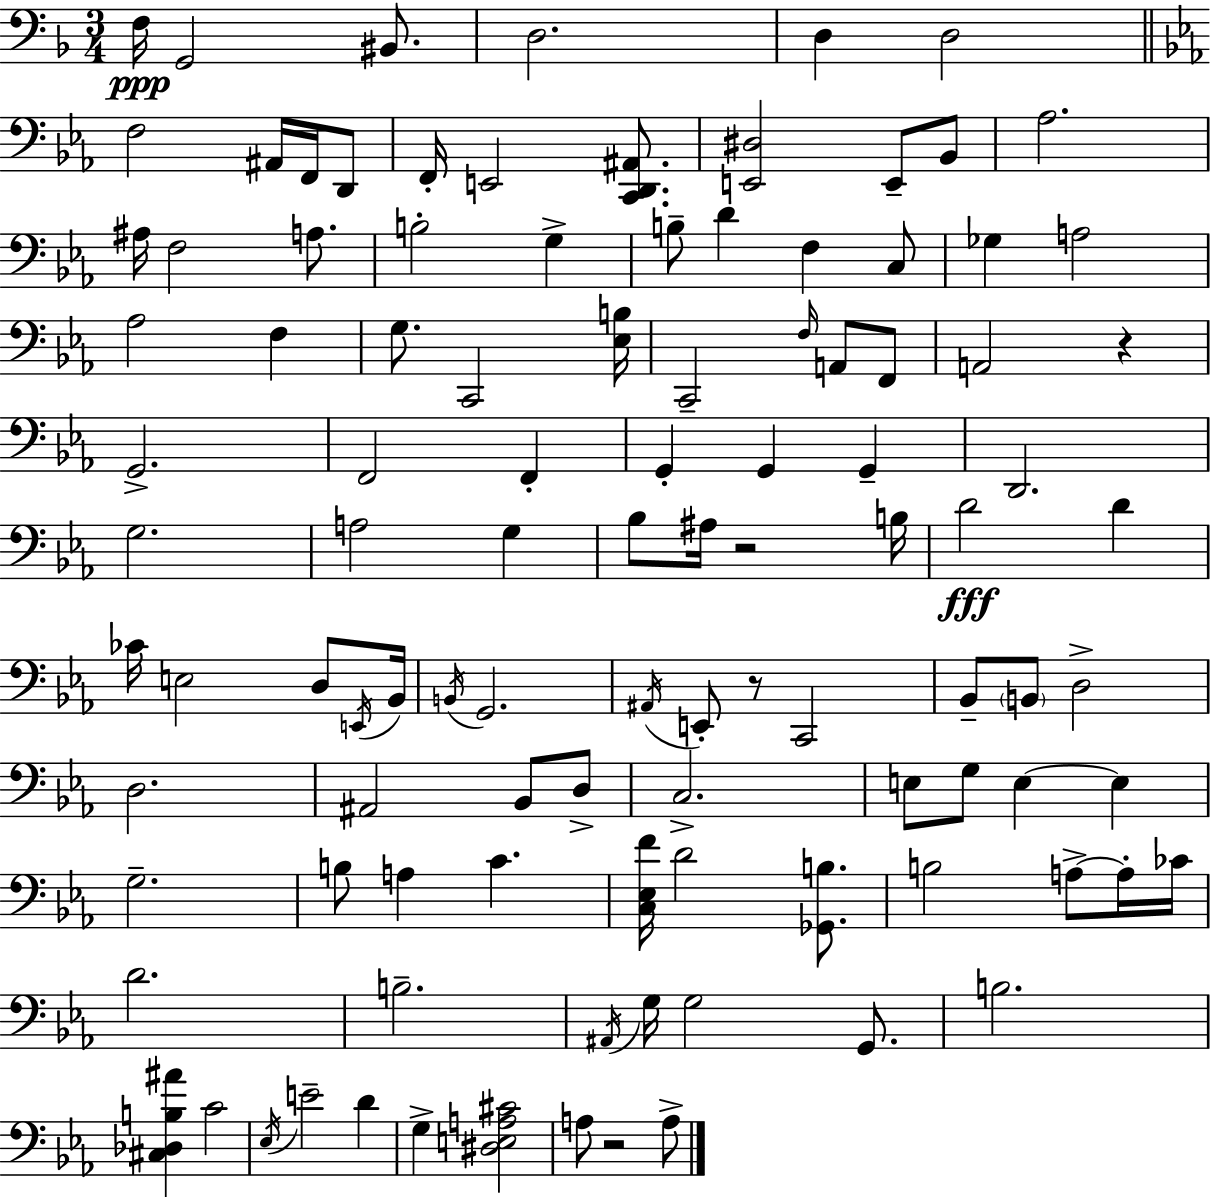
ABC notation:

X:1
T:
M:3/4
L:1/8
K:Dm clef=bass
!ppp!F,/2 G,,4 ^B,,3/2 | D,6 | D,2 D,4 ||
K:Cm clef=bass
F,4 ^A,,/2 F,,/2 D,, | .F,,/2 =E,,4 [C,,D,,^A,,]3/2 | [=E,,^D,]4 !tenuto!=E,, B,, | A,6 |
^A,/2 F,4 =A,3/2 | .=B,4 !accent!G,2 | !tenuto!=B, D2 F,2 C, | _G,2 =A,4 |
A,4 F,2 | G,3/2 C,,4 [E,=B,]/2 | !tenuto!C,,4 {F,/2} =A,, F,, | =A,,4 z2 |
!accent!G,,6 | F,,4 .F,,2 | .G,,2 G,,2 !tenuto!G,,2 | D,,6 |
G,6 | =A,4 G,2 | B, ^A,/2 z4 =B,/2 | !fff!D4 D2 |
_C/2 =E,4 D, {/=E,,/2} B,,/2 | {/=B,,/2} G,,6 | {/^A,,/2} .=E,, z C,,4 | !tenuto!B,, =B,, !accent!D,4 |
D,6 | ^A,,4 B,, !accent!D, | !accent!C,6 | =E, G, =E,2- =E,2 |
!tenuto!G,6 | =B, =A,2 C3 | [C,E,F]/2 D4 [_G,,=B,]3/2 | =B,4 !accent!=A,- .=A,/2 _C/2 |
D6 | !tenuto!=B,6 | {/^A,,/2} G,/2 G,4 G,,3/2 | =B,6 |
[^C,_D,=B,^A]2 =C4 | {/E,/2} !tenuto!=E4 D2 | !accent!G,2 [^D,=E,=A,^C]4 | =A, z4 !accent!=A, |]